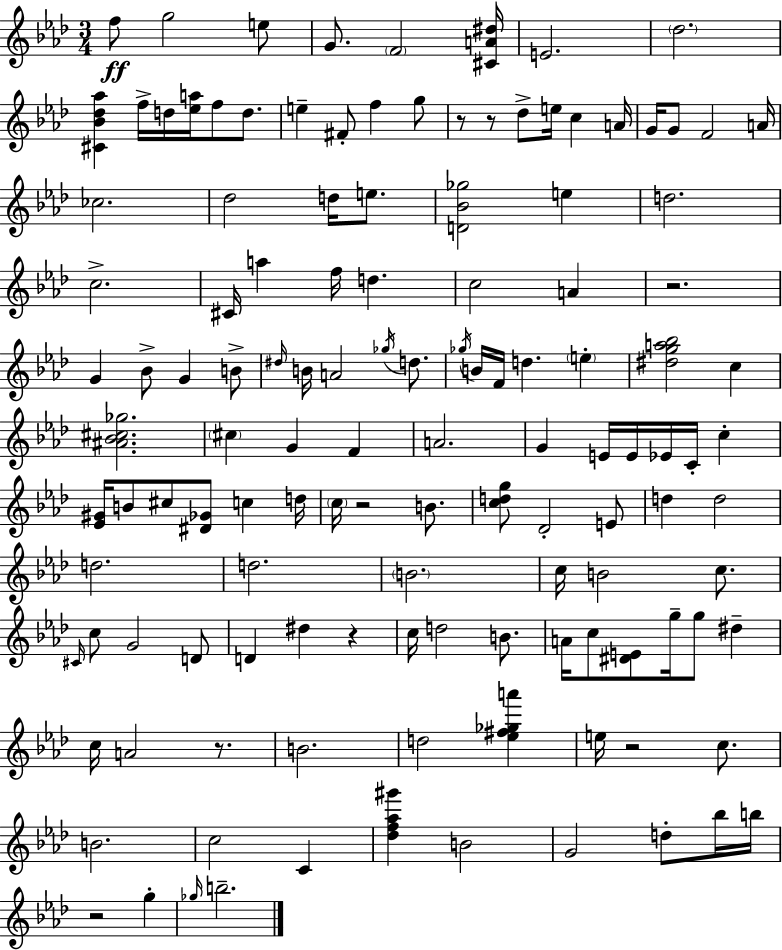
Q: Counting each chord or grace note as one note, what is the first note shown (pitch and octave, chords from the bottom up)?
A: F5